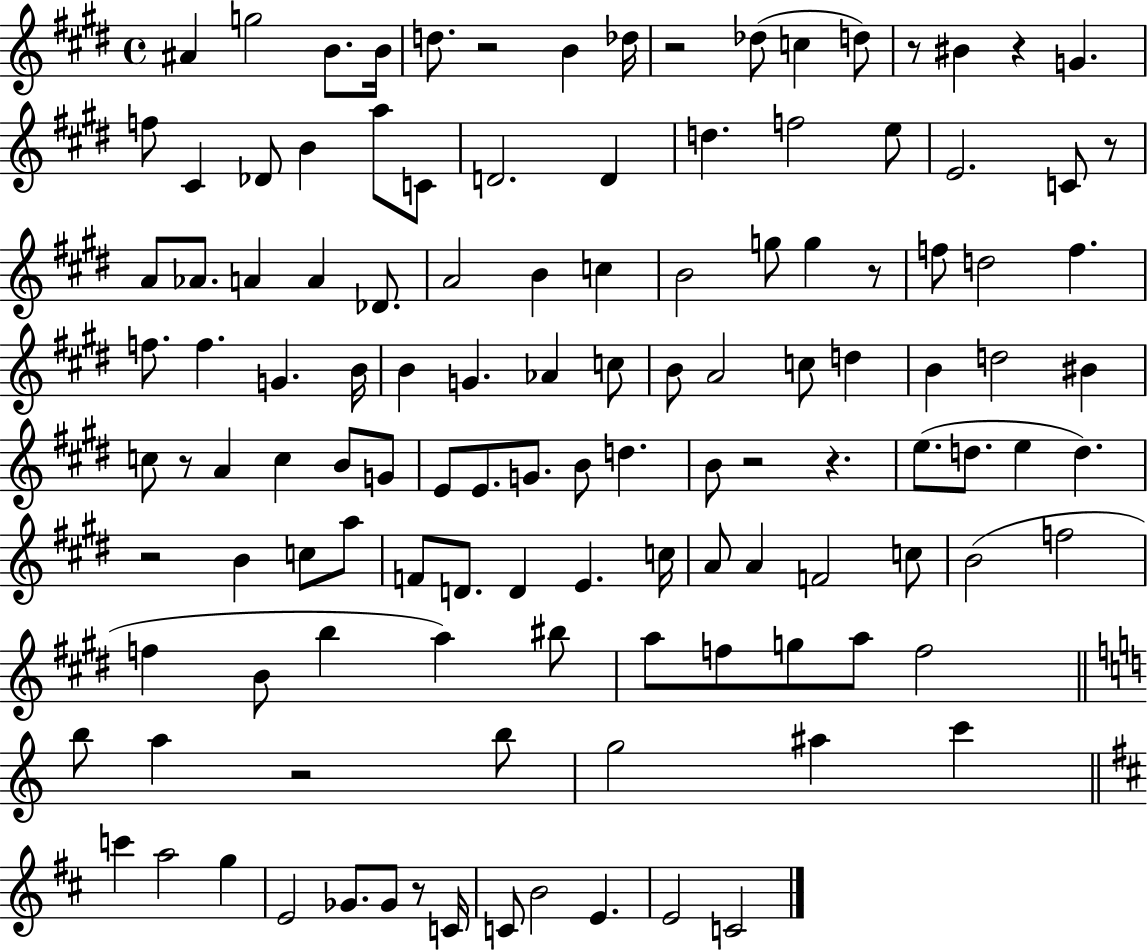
X:1
T:
M:C
L:1/8
K:E
^A2 =g4 B3/2 B/2 | =d3/2 z4 B2 _d/2 | z4 (_d =c2 =d) | z ^B2 z2 =G3 |
=f C2 _D B2 a =C | =D6 =D2 | =d3 =f4 e | E6 =C z |
A _A3/2 =A2 =A2 _D3/2 | A4 B2 =c2 | B4 =g =g2 z | =f =d4 =f3 |
=f3/2 =f3 =G3 B/2 | B2 =G3 _A2 =c | B A4 =c =d2 | B2 =d4 ^B2 |
=c z A2 =c2 B =G | E E3/2 =G3/2 B =d3 | B z4 z3 | (e3/2 =d3/2 e2 =d3) |
z4 B2 =c a | =F =D3/2 =D2 E3 =c/2 | A A2 =F4 =c | (B4 =f4 |
=f2 B b2 a2) ^b | a =f =g a =f4 ||
K:Am
b a2 z4 b | g4 ^a2 c'2 ||
K:Bm
=c'2 a4 g2 | E4 _G3/2 _G z =C/2 | =C B4 E3 | E4 =C4 |]